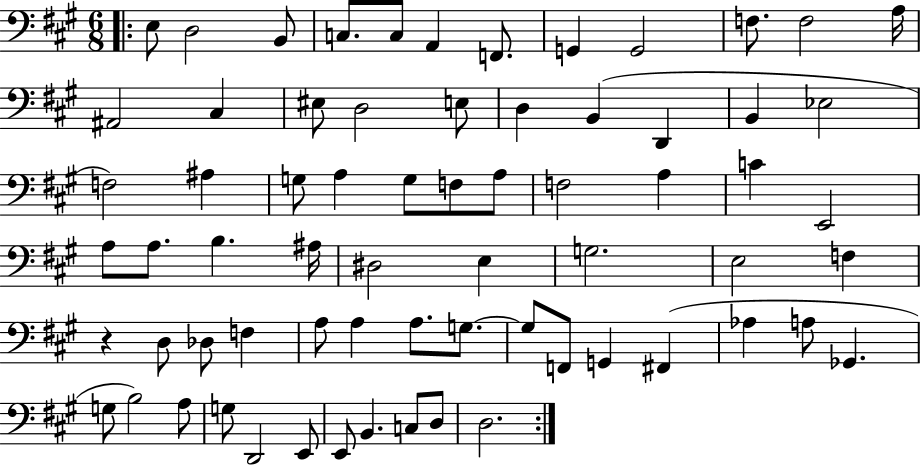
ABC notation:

X:1
T:
M:6/8
L:1/8
K:A clef=bass
|: E, D,4 B,, | =C,3/2 =C, A,,2 =F,,3/2 | =G,,2 =G,,4 | =F,3/2 =F,4 A,/2 |
^A,,4 C,2 | ^E, D,4 =E, | D,2 (B,,2 D,,2 | B,,2 _E,4 |
=F,4) ^A,2 | =G, A,2 =G, =F, A, | =F,4 A,2 | =C2 E,,4 |
A, A,3/2 B,3 ^A,/2 | ^D,4 E,2 | =G,6 | E,4 =F,2 |
z2 D, _D, =F,2 | A, A,2 A,3/2 =G,3/2- | =G, =F,, =G,,2 (^F,,2 | _A,2 =A, _G,,3 |
=G, B,4) A, | =G, D,,4 E,, | E,, B,,3 =C, D, | D,6 :|